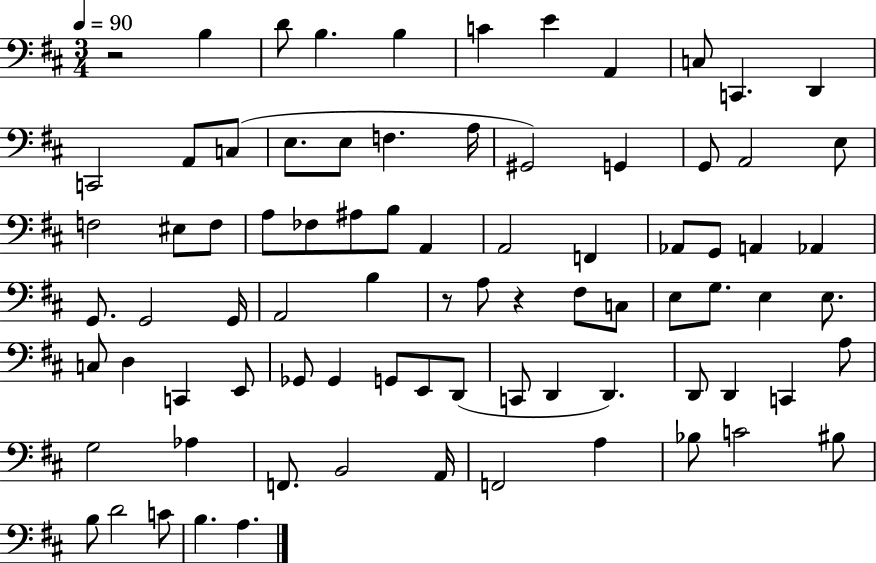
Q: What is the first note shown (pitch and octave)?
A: B3